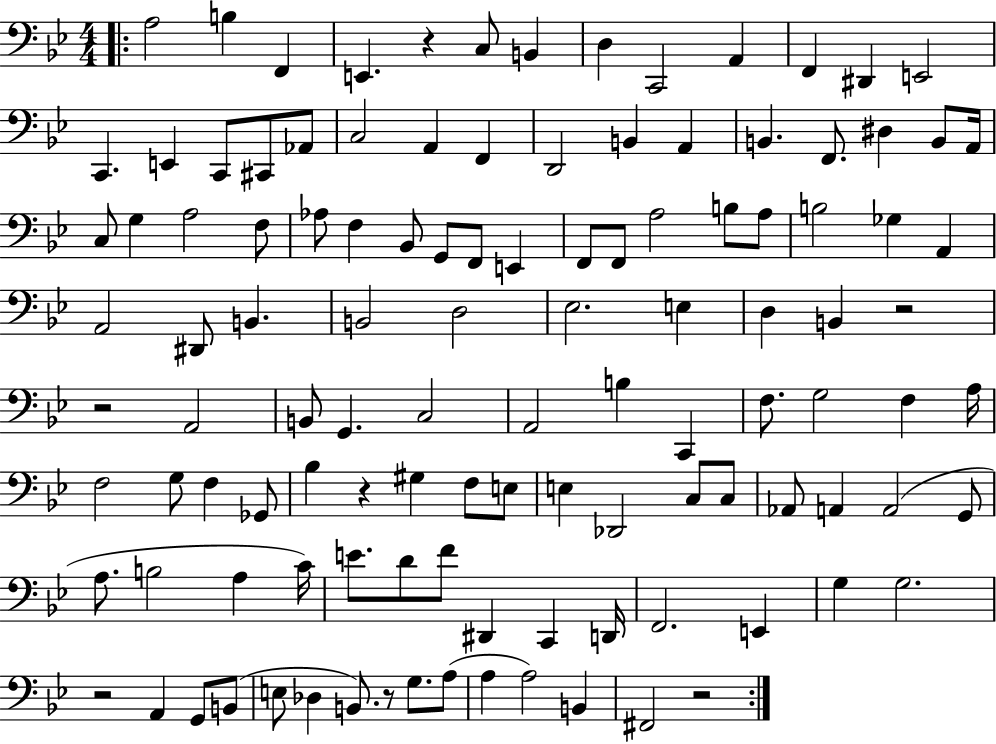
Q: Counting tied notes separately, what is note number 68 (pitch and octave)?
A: G3